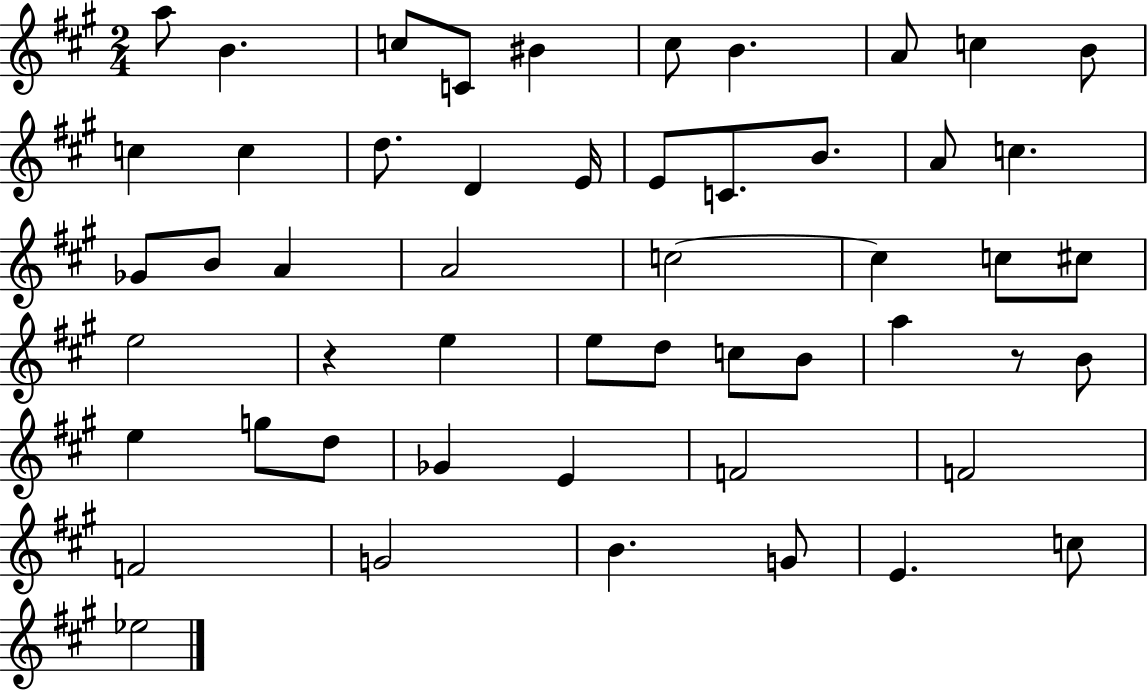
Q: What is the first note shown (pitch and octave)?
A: A5